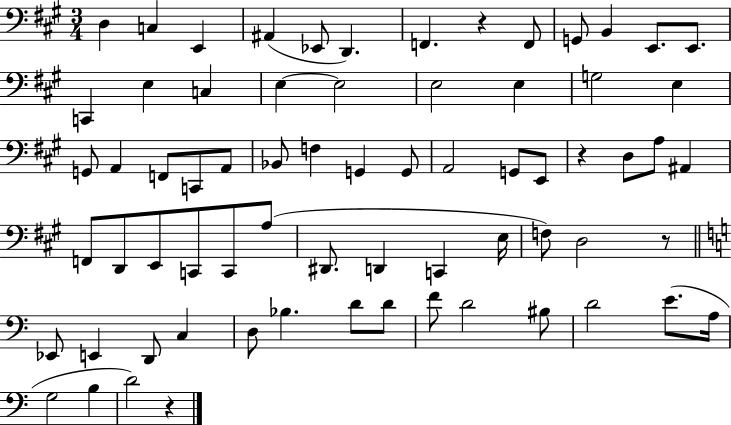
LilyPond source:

{
  \clef bass
  \numericTimeSignature
  \time 3/4
  \key a \major
  d4 c4 e,4 | ais,4( ees,8 d,4.) | f,4. r4 f,8 | g,8 b,4 e,8. e,8. | \break c,4 e4 c4 | e4~ e2 | e2 e4 | g2 e4 | \break g,8 a,4 f,8 c,8 a,8 | bes,8 f4 g,4 g,8 | a,2 g,8 e,8 | r4 d8 a8 ais,4 | \break f,8 d,8 e,8 c,8 c,8 a8( | dis,8. d,4 c,4 e16 | f8) d2 r8 | \bar "||" \break \key c \major ees,8 e,4 d,8 c4 | d8 bes4. d'8 d'8 | f'8 d'2 bis8 | d'2 e'8.( a16 | \break g2 b4 | d'2) r4 | \bar "|."
}